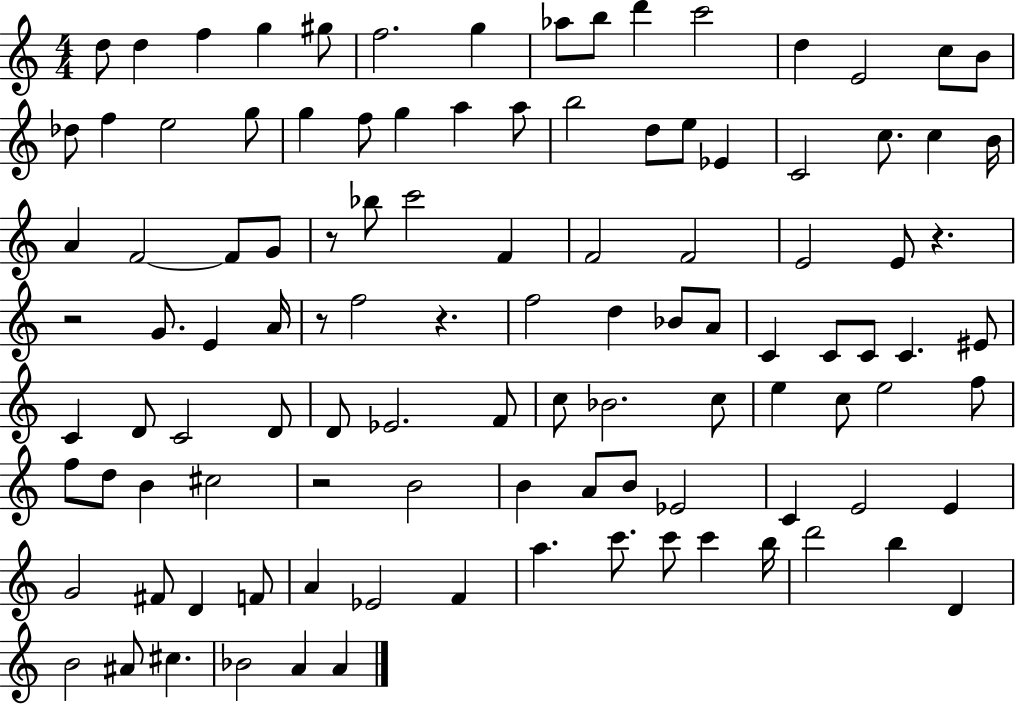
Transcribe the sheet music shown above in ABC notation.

X:1
T:
M:4/4
L:1/8
K:C
d d2 f2 g2 ^g | f6 g2 | _a b d'2 c'4 | d2 E4 c B |
_d f2 e4 g | g2 f g2 a2 a | b4 d e _E2 | C4 c3/2 c2 B/2 |
A2 F4- F G | z _b c'4 F2 | F4 F4 | E4 E z3 |
z4 G3/2 E2 A/2 | z f4 z3 | f4 d2 _B A | C2 C C C3 ^E |
C2 D C4 D | D _E6 F | c _B6 c | e2 c e4 f |
f d B2 ^c4 | z4 B4 | B2 A B _E4 | C2 E4 E2 |
G4 ^F D2 =F | A2 _E4 F2 | a3 c'3/2 c' c'2 b/2 | d'4 b2 D2 |
B4 ^A ^c3 | _B4 A2 A2 |]